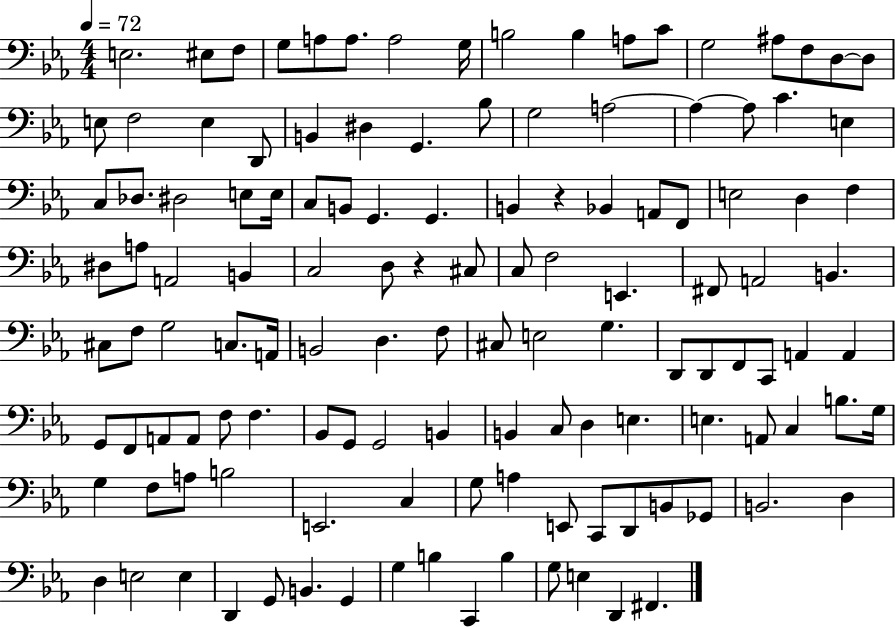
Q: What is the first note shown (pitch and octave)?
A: E3